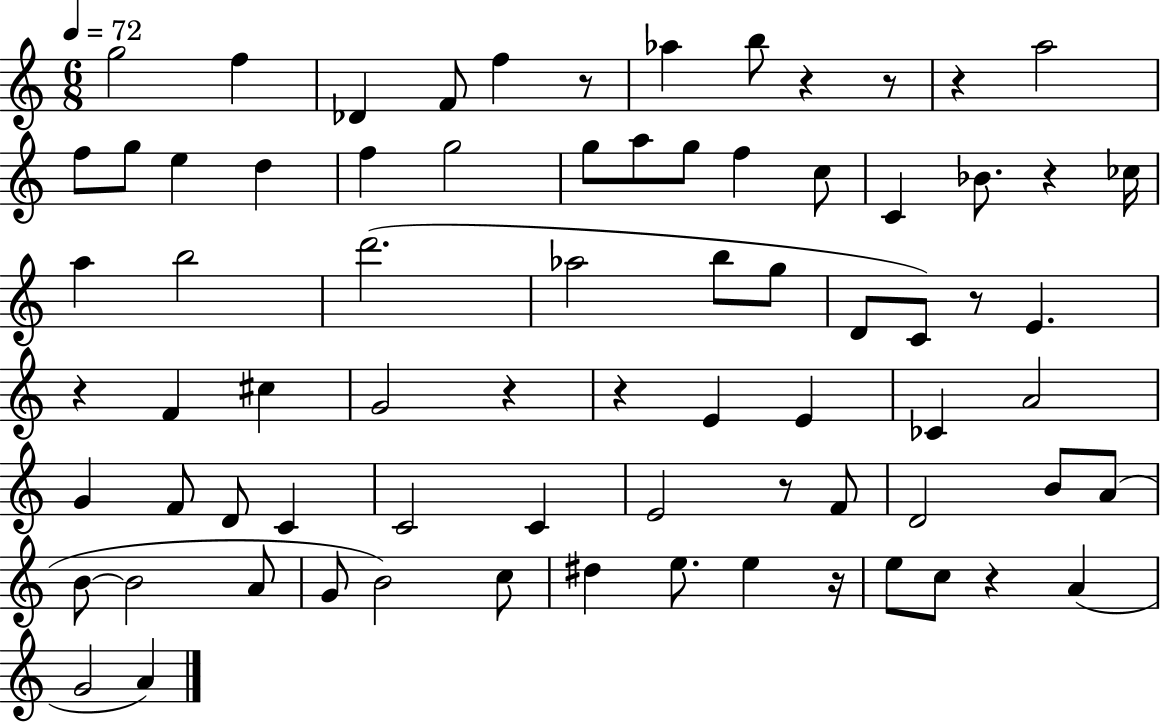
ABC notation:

X:1
T:
M:6/8
L:1/8
Q:1/4=72
K:C
g4 f2 | _D2 F f2 z | _a2 b z2 z | z2 a4 |
f g e2 d2 | f2 g4 | g a g f2 c | C2 _B3/2 z2 _c/2 |
a2 b4 | (d'6 | _a4 b g | D C) z E3 |
z2 F2 ^c2 | G4 z2 | z2 E2 E2 | _C2 A4 |
G2 F D C2 | C4 C2 | E4 z F | D4 B (A |
B- B4 A | G B4) c | ^d2 e3/2 e2 z/2 | e c z2 (A2 |
G4 A2) |]